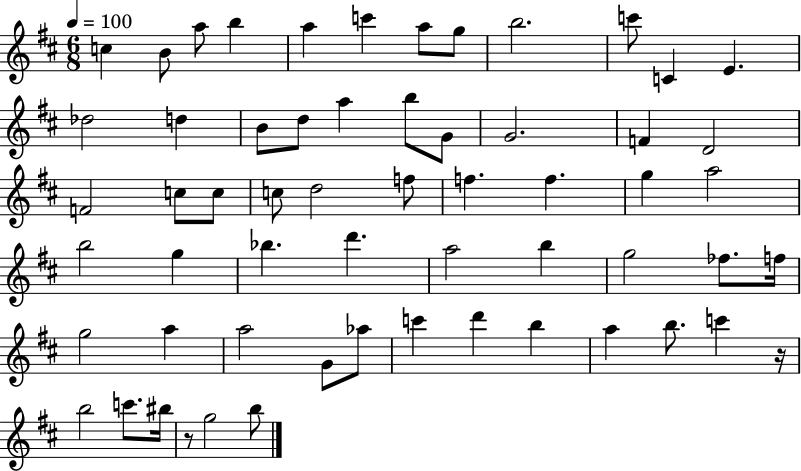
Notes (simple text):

C5/q B4/e A5/e B5/q A5/q C6/q A5/e G5/e B5/h. C6/e C4/q E4/q. Db5/h D5/q B4/e D5/e A5/q B5/e G4/e G4/h. F4/q D4/h F4/h C5/e C5/e C5/e D5/h F5/e F5/q. F5/q. G5/q A5/h B5/h G5/q Bb5/q. D6/q. A5/h B5/q G5/h Fb5/e. F5/s G5/h A5/q A5/h G4/e Ab5/e C6/q D6/q B5/q A5/q B5/e. C6/q R/s B5/h C6/e. B#5/s R/e G5/h B5/e